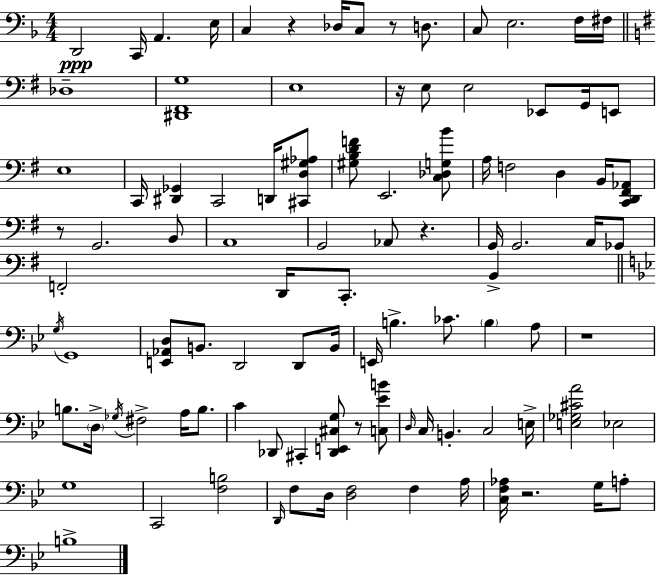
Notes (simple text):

D2/h C2/s A2/q. E3/s C3/q R/q Db3/s C3/e R/e D3/e. C3/e E3/h. F3/s F#3/s Db3/w [D#2,F#2,G3]/w E3/w R/s E3/e E3/h Eb2/e G2/s E2/e E3/w C2/s [D#2,Gb2]/q C2/h D2/s [C#2,D3,G#3,Ab3]/e [G#3,B3,D4,F4]/e E2/h. [C3,Db3,G3,B4]/e A3/s F3/h D3/q B2/s [C2,D2,F#2,Ab2]/e R/e G2/h. B2/e A2/w G2/h Ab2/e R/q. G2/s G2/h. A2/s Gb2/e F2/h D2/s C2/e. B2/q {G3/s} G2/w [E2,Ab2,D3]/e B2/e. D2/h D2/e B2/s E2/s B3/q. Cb4/e. B3/q A3/e R/w B3/e. D3/s {Gb3/s} F#3/h A3/s B3/e. C4/q Db2/e C#2/q [Db2,E2,C#3,G3]/e R/e [C3,Eb4,B4]/e {D3/s} C3/s B2/q. C3/h E3/s [E3,Gb3,C#4,A4]/h Eb3/h G3/w C2/h [F3,B3]/h {D2/s} F3/e D3/s [D3,F3]/h F3/q A3/s [C3,F3,Ab3]/s R/h. G3/s A3/e B3/w